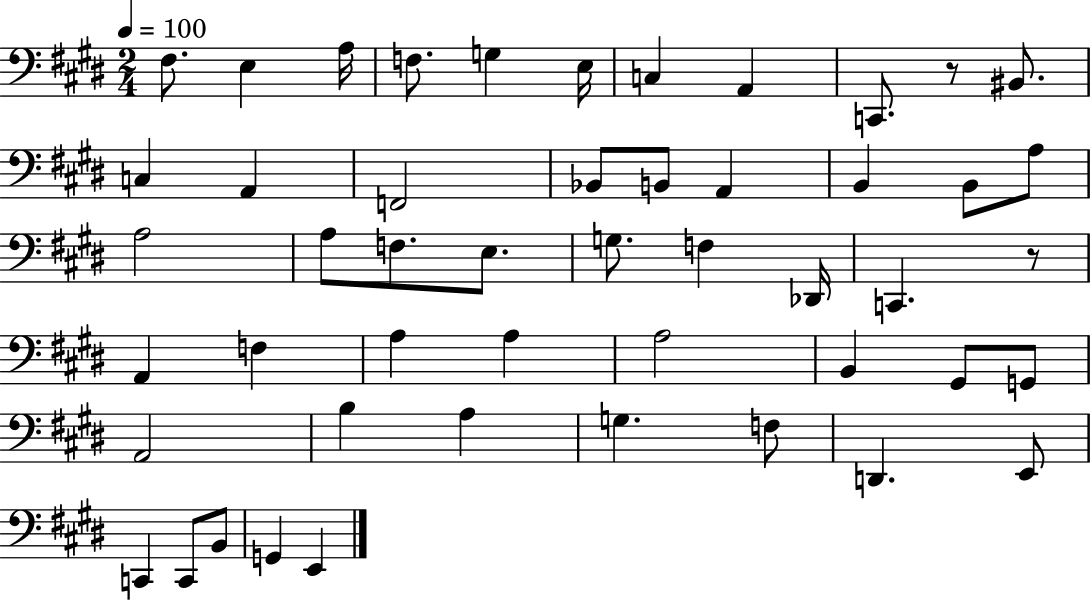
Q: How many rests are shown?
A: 2